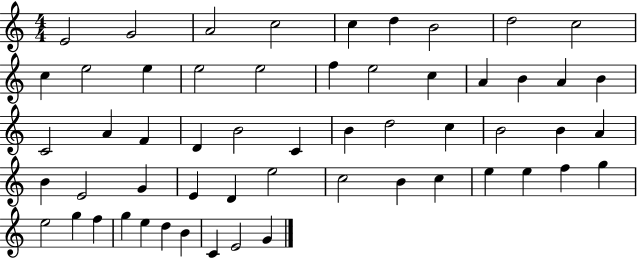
E4/h G4/h A4/h C5/h C5/q D5/q B4/h D5/h C5/h C5/q E5/h E5/q E5/h E5/h F5/q E5/h C5/q A4/q B4/q A4/q B4/q C4/h A4/q F4/q D4/q B4/h C4/q B4/q D5/h C5/q B4/h B4/q A4/q B4/q E4/h G4/q E4/q D4/q E5/h C5/h B4/q C5/q E5/q E5/q F5/q G5/q E5/h G5/q F5/q G5/q E5/q D5/q B4/q C4/q E4/h G4/q